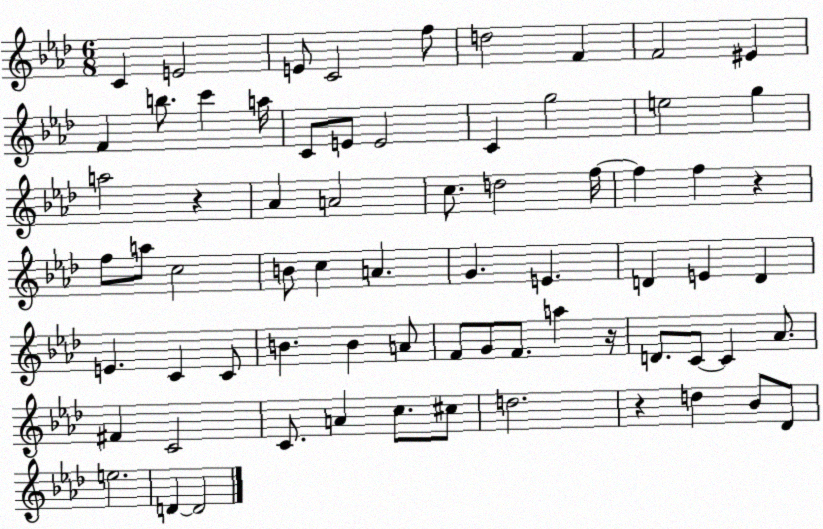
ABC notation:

X:1
T:
M:6/8
L:1/8
K:Ab
C2 =E4 | =E C4 f | =d4 F2 | F4 ^E2 |
F2 =b3/2 c'2 =a/2 | C =E =E4 | C2 g4 | =e4 g2 |
=a4 z2 | A2 =A4 | c3/2 =d4 f/2- | f2 f2 z2 |
f =a c4 | =B c2 =A3 | G3 =E3 | =D2 =E2 =D2 |
=E3 C2 C | =B3 =B2 =A | F G F3/2 =a2 z/2 | =D3/2 C- C2 A3/2 |
^F2 C4 | C3/2 =A2 c3/2 ^c | =d6 | z2 =d2 B _D |
=e6 | =D2- =D4 |]